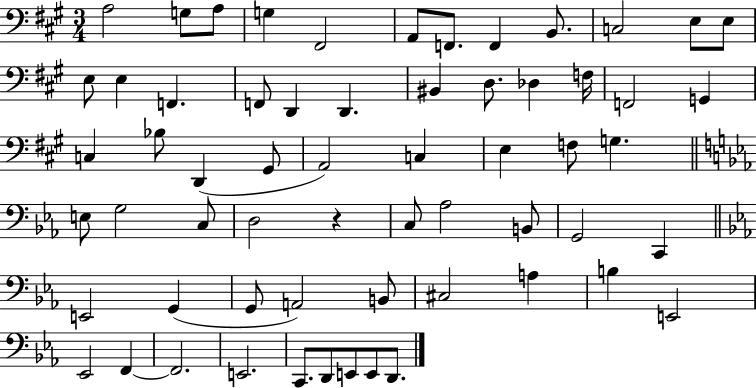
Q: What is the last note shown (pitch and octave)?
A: D2